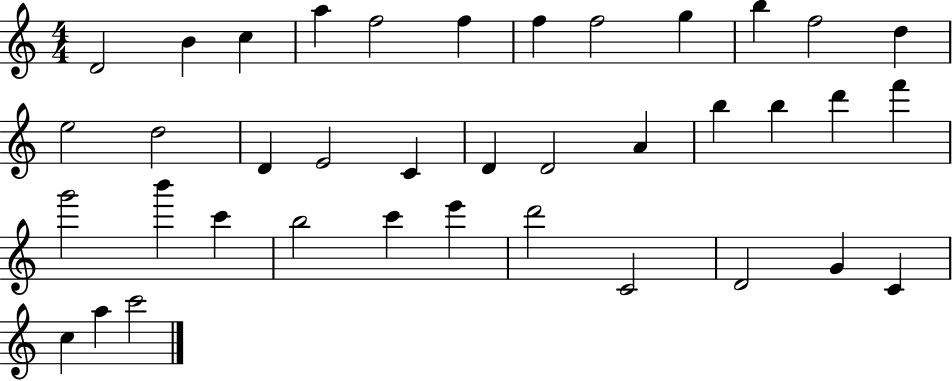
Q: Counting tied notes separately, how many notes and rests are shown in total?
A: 38